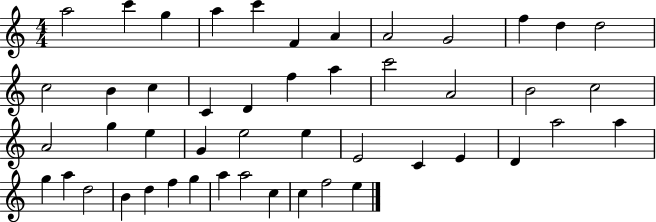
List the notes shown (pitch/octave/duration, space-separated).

A5/h C6/q G5/q A5/q C6/q F4/q A4/q A4/h G4/h F5/q D5/q D5/h C5/h B4/q C5/q C4/q D4/q F5/q A5/q C6/h A4/h B4/h C5/h A4/h G5/q E5/q G4/q E5/h E5/q E4/h C4/q E4/q D4/q A5/h A5/q G5/q A5/q D5/h B4/q D5/q F5/q G5/q A5/q A5/h C5/q C5/q F5/h E5/q